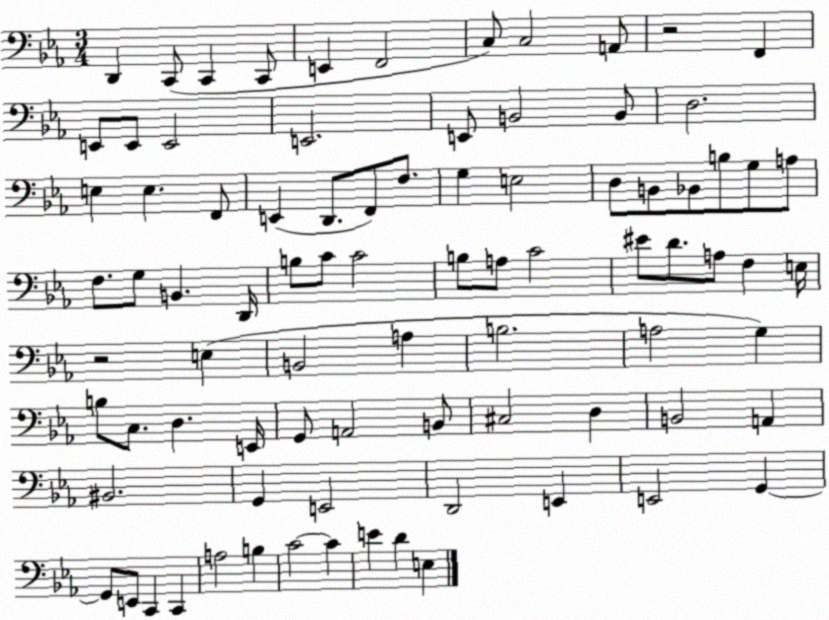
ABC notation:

X:1
T:
M:3/4
L:1/8
K:Eb clef=bass
D,,2 (C,, C,,2 C,, | =E,,2 F,,4 | C,) C,4 =A,, | z4 F,,2 |
=E,, =E,, =E,,4 | =E,,6 | =E,, =B,,4 =B,, | D,6 |
=E,2 =E,3 F,, | (=E,,2 D,,3/2 F,,) F,3/2 | G,2 =E,4 | D, =B,, _B,, =B, G, =A, |
F,3/2 G, =B,,3 D,,/2 | =B, C C4 | =B, =A, C4 | ^E D3/2 =A, F,2 =E,/2 |
z4 (=E,2 | =B,,4 =A,2 | =B,6 | =A,4 G,2) |
=B, C,3/2 D,3 =E,,/2 | G,, =A,,4 =B,, | ^C,4 D,2 | =B,,4 =A,,2 |
^B,,6 | G,,2 =E,,4 | D,,4 =E,,2 | =E,,4 G,,2- |
G,, =E,, C,,2 C,,2 | =A,4 =B,2 | C4- C2 | =E2 D2 =E,2 |]